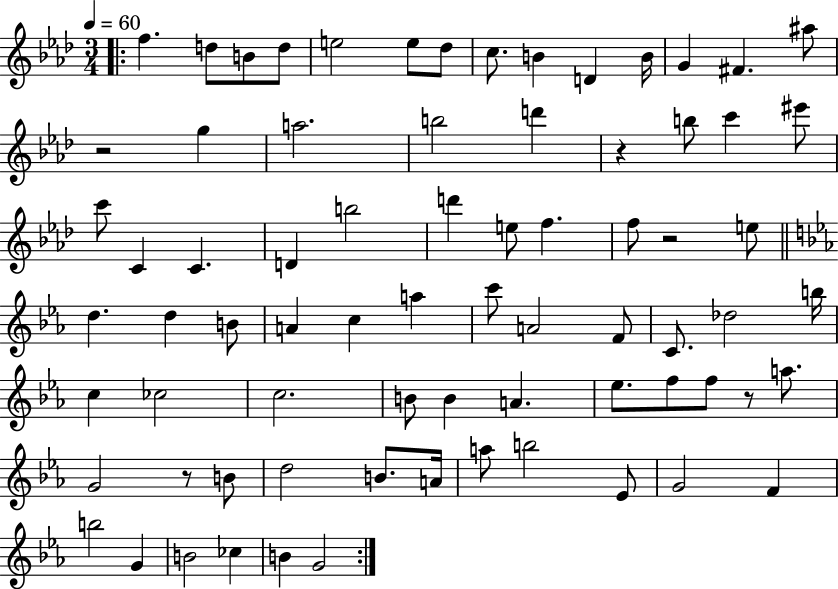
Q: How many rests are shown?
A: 5